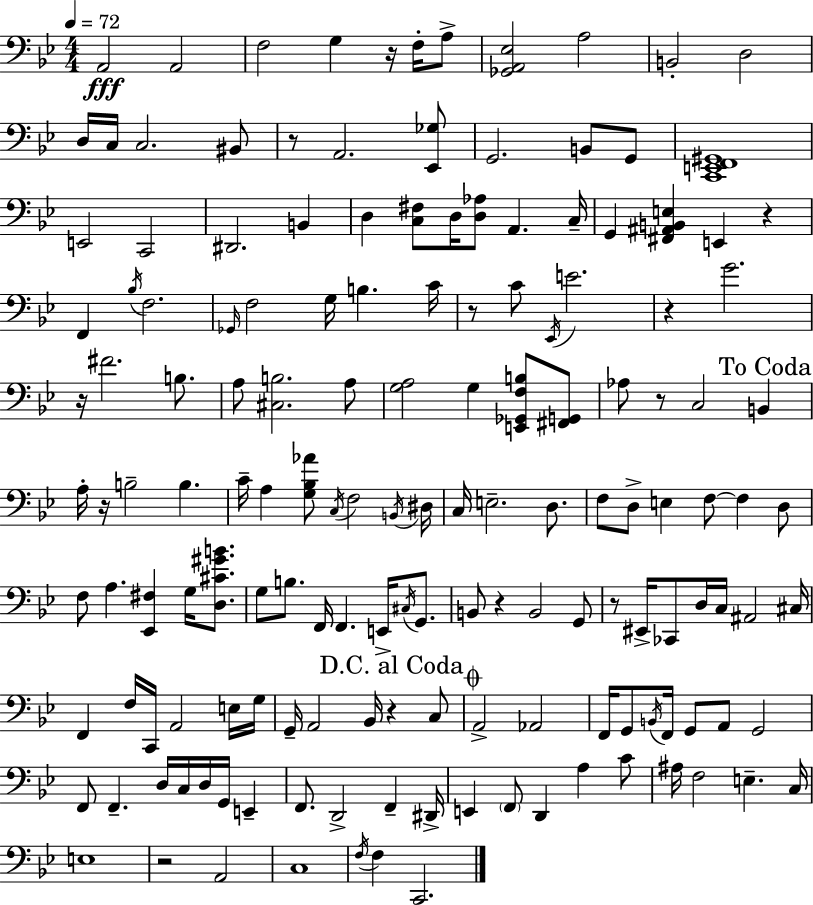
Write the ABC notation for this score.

X:1
T:
M:4/4
L:1/8
Q:1/4=72
K:Gm clef=bass
!fff!A,,4 A,,4 | F,4 G,2 z/2 .F,/2 !accent!A, | [_G,,A,,E,]4 A,4 | .=B,,4 D,4 |
D,/2 C,/2 C,6 ^B,, | z A,,6 [E,,_G,] | G,,6 =B,, G,, | [C,,=E,,F,,^G,,]8 |
=E,,4 C,,4 | ^D,,6 =B,,2 | D,2 [C,^F,] D,/2 [D,_A,] =A,,3 !tenuto!C,/2 | G,,2 [^F,,^A,,=B,,=E,]2 =E,,2 z2 |
F,,2 {/B,/2} F,6 | {_G,,/2} F,4 =G,/2 =B,3 C/2 | z C {/E,,/2} =E6 | z2 G6 |
z/2 ^F6 =B,3/2 | A, [^C,=B,]6 A, | [G,A,]4 G,2 [=E,,_G,,F,=B,] [^F,,=G,,] | _A, z C,4 =B,,2 "^To Coda"|
.A,/2 z/2 !tenuto!=B,4 =B,3 | !tenuto!C/2 A,2 [G,B,_A] {/C,/2} F,4 {/=B,,/2} ^D,/2 | C,/2 !tenuto!=E,6 D,3/2 | F, !accent!D, =E,2 F,- F,2 D, |
F, A,3 [E,,^F,]2 G,/2 [D,^C^G=B]3/2 | G, =B,3/2 F,,/2 F,,3 !accent!=E,,/2 {/^C,/2} G,,3/2 | =B,, z2 =B,,4 G,, | z !accent!^E,,/2 _C,, D,/2 =C,/2 ^A,,4 ^C,/2 |
F,,2 F,/2 C,,/2 A,,4 =E,/2 G,/2 | !tenuto!G,,/2 A,,4 B,,/2 z2 C, "^D.C. al Coda"| !coda!!accent!A,,4 _A,,4 | F,,/2 G,, {/=B,,/2} F,,/2 G,, A,, G,,4 |
F,, !tenuto!F,,3 D,/2 C,/2 D,/2 G,,/2 !tenuto!=E,,2 | F,,3/2 !accent!D,,4 !tenuto!F,,2 !accent!^D,,/2 | =E,,2 F,, D,,2 A,2 C | ^A,/2 F,4 !tenuto!=E,3 C,/2 |
=E,8 | z4 A,,4 | C,8 | {/F,/2} F,2 C,,6 |]